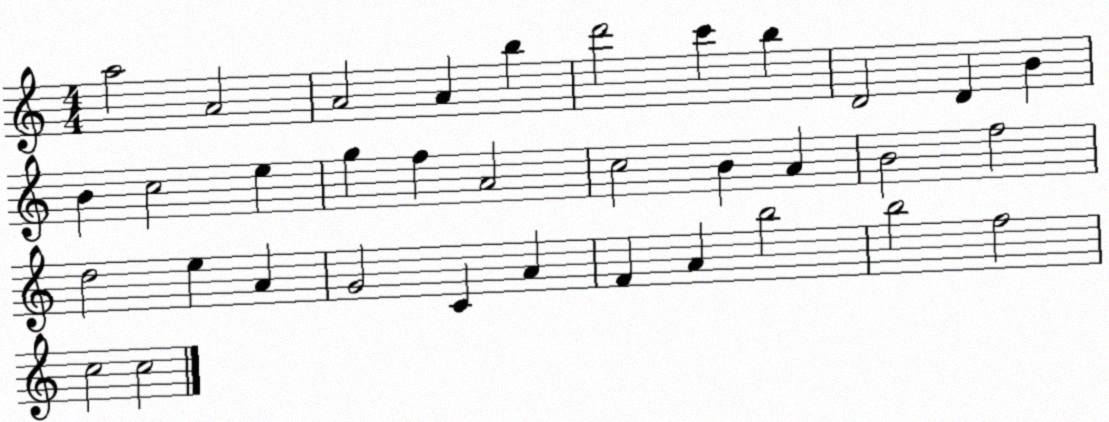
X:1
T:
M:4/4
L:1/8
K:C
a4 A4 | A4 A2 b2 | d'4 c'2 b2 | D4 D2 B2 |
B2 c4 e2 | g2 f2 A4 | c4 B2 A2 | B4 f4 |
d4 e2 A2 | G4 C2 A2 | F2 A2 b4 | b4 f4 |
c4 c4 |]